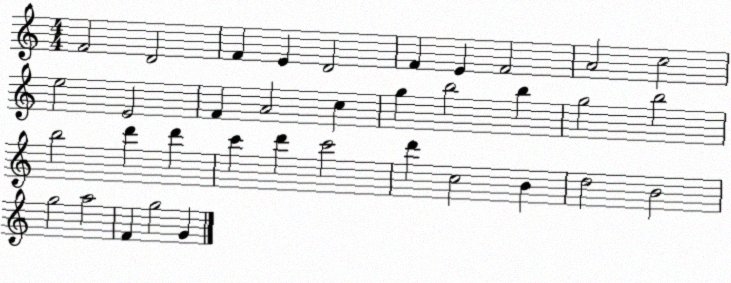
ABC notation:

X:1
T:
M:4/4
L:1/8
K:C
F4 D4 | F2 E2 D4 | F2 E2 F4 | A4 c4 |
e4 E4 | F2 A4 c2 | g2 b4 b2 | g4 b4 |
b4 d'2 d'2 | c'2 d'2 c'4 | d'2 c4 B2 | d4 B4 |
g4 a4 | F2 g4 G2 |]